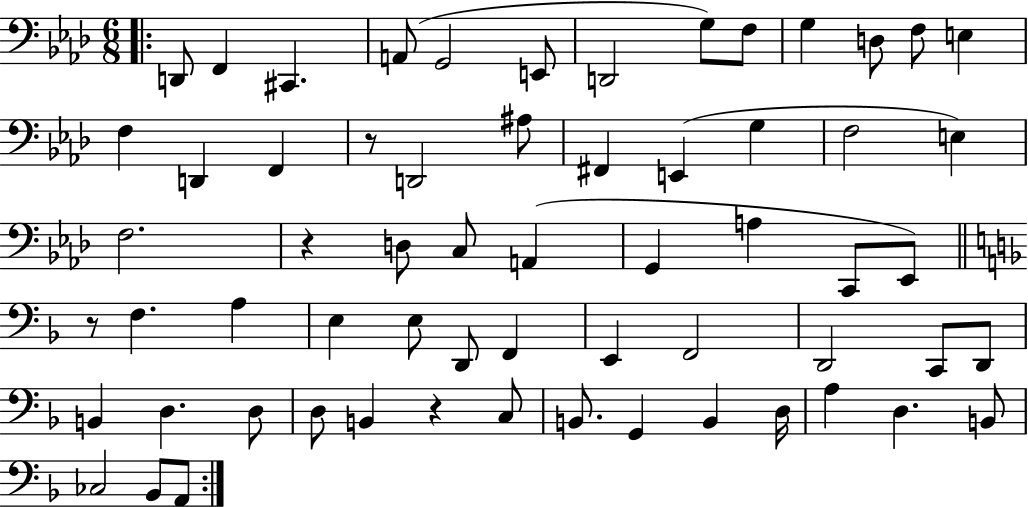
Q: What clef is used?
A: bass